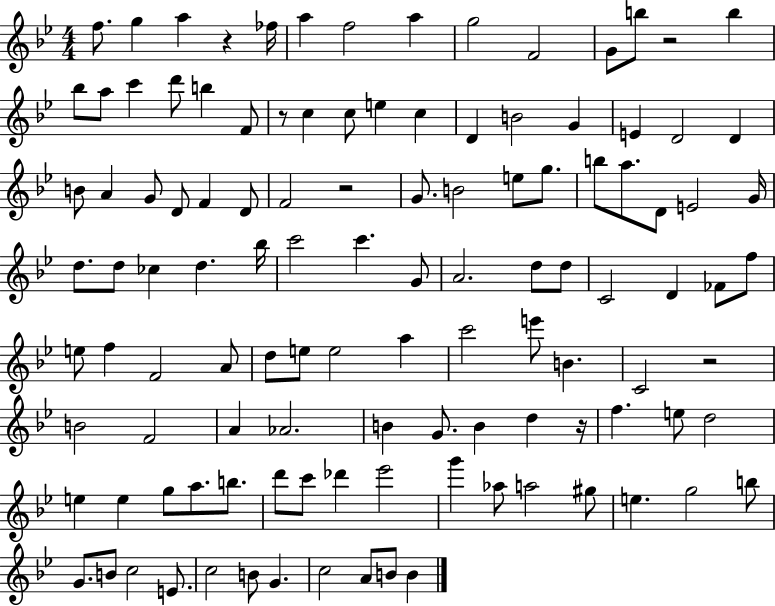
F5/e. G5/q A5/q R/q Fb5/s A5/q F5/h A5/q G5/h F4/h G4/e B5/e R/h B5/q Bb5/e A5/e C6/q D6/e B5/q F4/e R/e C5/q C5/e E5/q C5/q D4/q B4/h G4/q E4/q D4/h D4/q B4/e A4/q G4/e D4/e F4/q D4/e F4/h R/h G4/e. B4/h E5/e G5/e. B5/e A5/e. D4/e E4/h G4/s D5/e. D5/e Cb5/q D5/q. Bb5/s C6/h C6/q. G4/e A4/h. D5/e D5/e C4/h D4/q Fb4/e F5/e E5/e F5/q F4/h A4/e D5/e E5/e E5/h A5/q C6/h E6/e B4/q. C4/h R/h B4/h F4/h A4/q Ab4/h. B4/q G4/e. B4/q D5/q R/s F5/q. E5/e D5/h E5/q E5/q G5/e A5/e. B5/e. D6/e C6/e Db6/q Eb6/h G6/q Ab5/e A5/h G#5/e E5/q. G5/h B5/e G4/e. B4/e C5/h E4/e. C5/h B4/e G4/q. C5/h A4/e B4/e B4/q